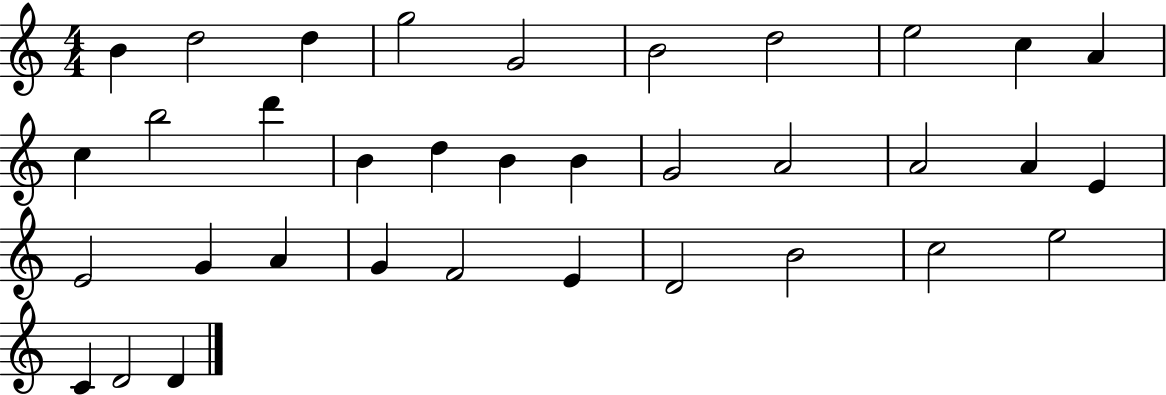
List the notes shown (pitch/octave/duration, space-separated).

B4/q D5/h D5/q G5/h G4/h B4/h D5/h E5/h C5/q A4/q C5/q B5/h D6/q B4/q D5/q B4/q B4/q G4/h A4/h A4/h A4/q E4/q E4/h G4/q A4/q G4/q F4/h E4/q D4/h B4/h C5/h E5/h C4/q D4/h D4/q